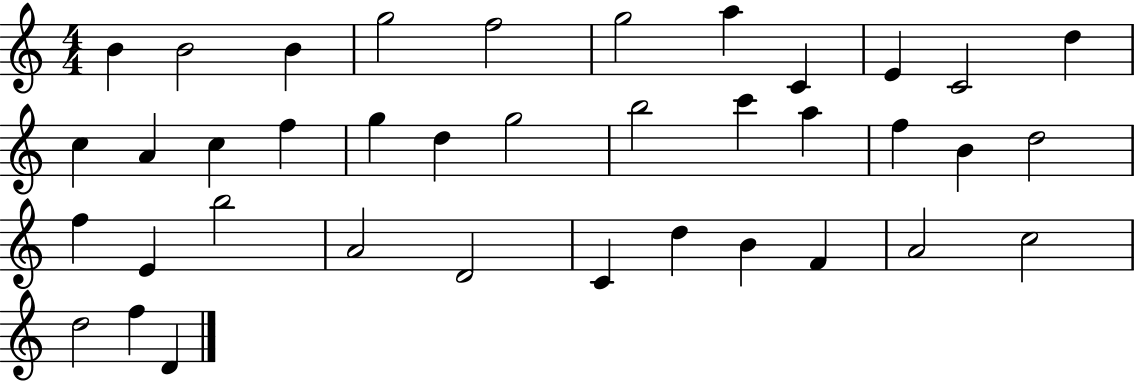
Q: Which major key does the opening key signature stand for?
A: C major